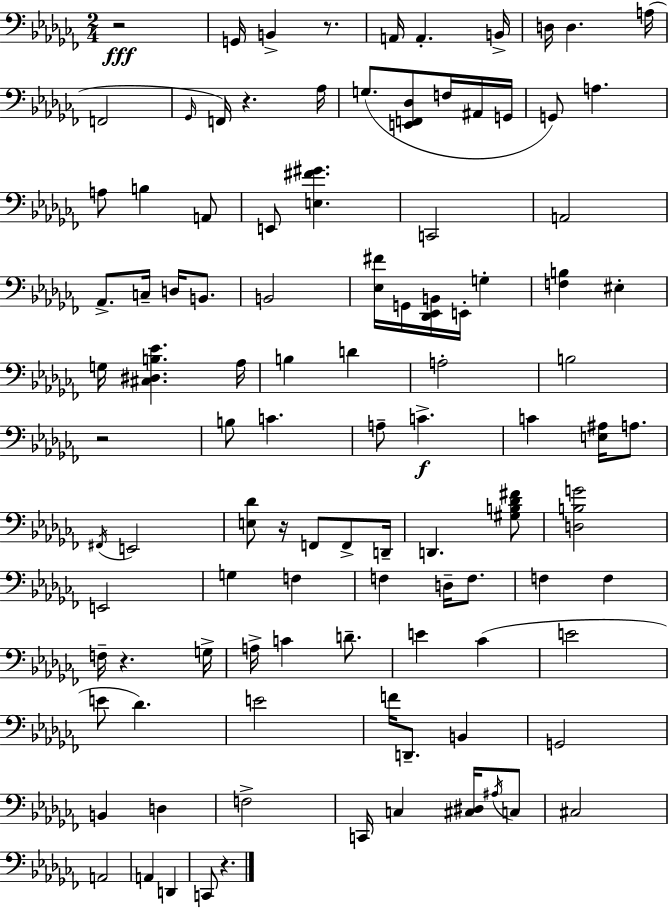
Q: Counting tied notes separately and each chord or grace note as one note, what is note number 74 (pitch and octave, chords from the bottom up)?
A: D4